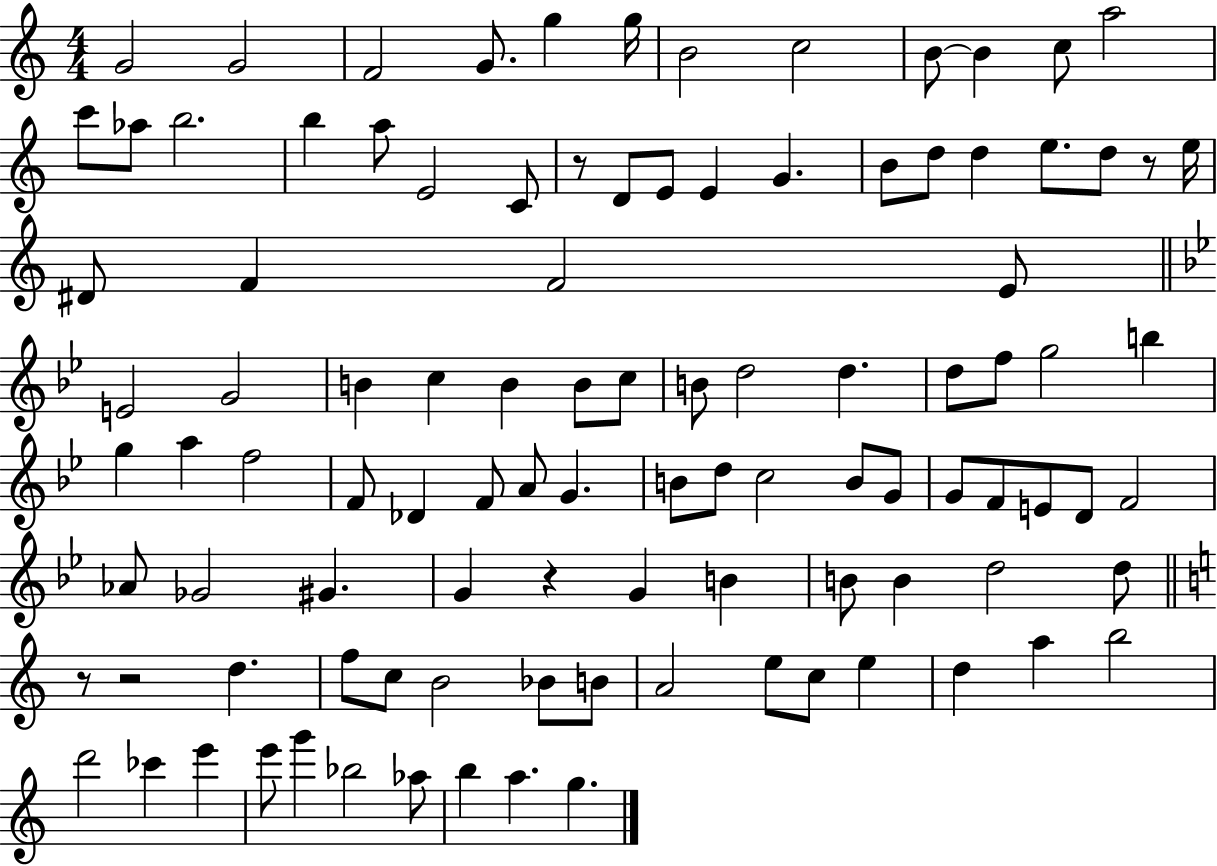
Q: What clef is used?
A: treble